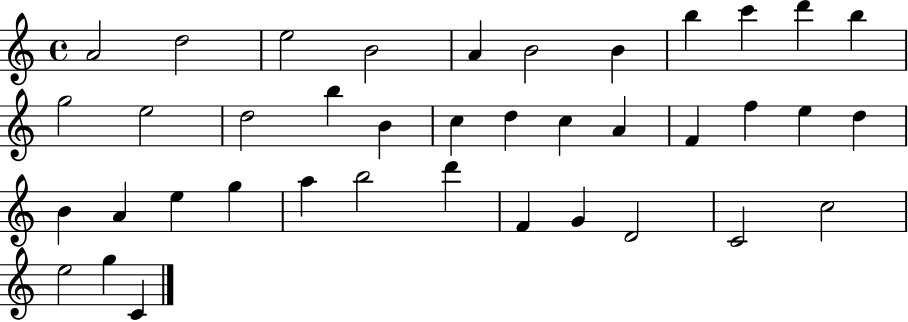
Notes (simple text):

A4/h D5/h E5/h B4/h A4/q B4/h B4/q B5/q C6/q D6/q B5/q G5/h E5/h D5/h B5/q B4/q C5/q D5/q C5/q A4/q F4/q F5/q E5/q D5/q B4/q A4/q E5/q G5/q A5/q B5/h D6/q F4/q G4/q D4/h C4/h C5/h E5/h G5/q C4/q